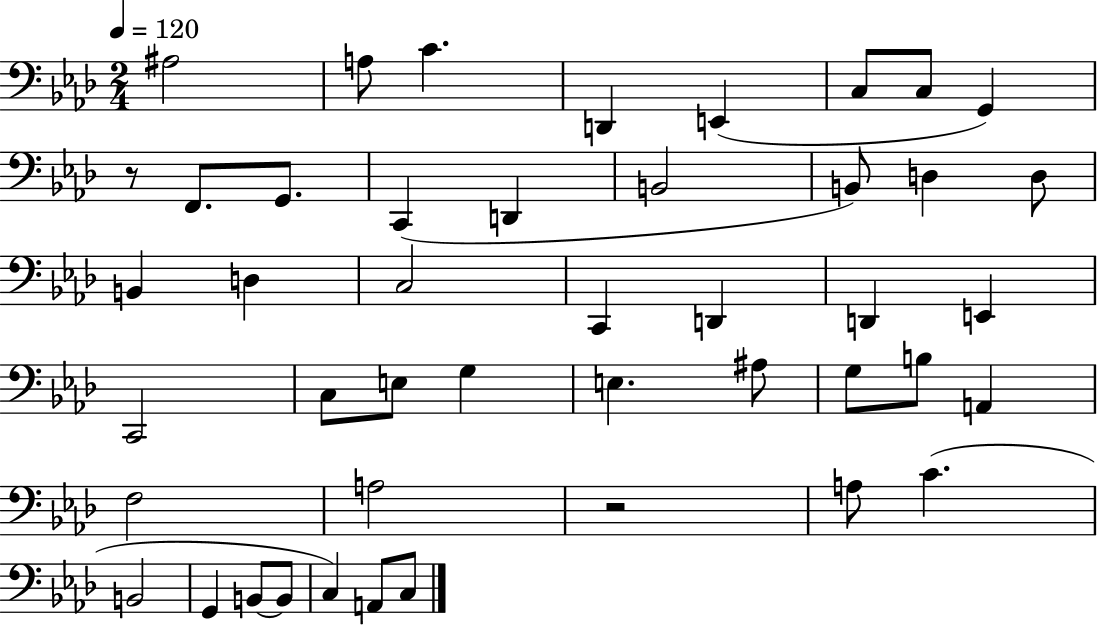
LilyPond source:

{
  \clef bass
  \numericTimeSignature
  \time 2/4
  \key aes \major
  \tempo 4 = 120
  ais2 | a8 c'4. | d,4 e,4( | c8 c8 g,4) | \break r8 f,8. g,8. | c,4( d,4 | b,2 | b,8) d4 d8 | \break b,4 d4 | c2 | c,4 d,4 | d,4 e,4 | \break c,2 | c8 e8 g4 | e4. ais8 | g8 b8 a,4 | \break f2 | a2 | r2 | a8 c'4.( | \break b,2 | g,4 b,8~ b,8 | c4) a,8 c8 | \bar "|."
}